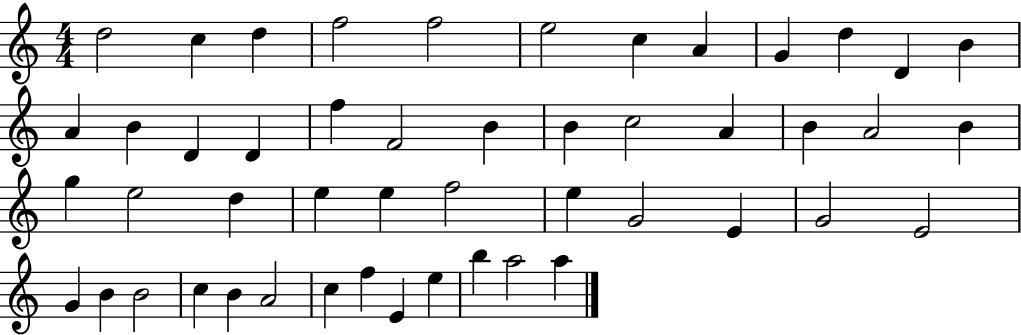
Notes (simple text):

D5/h C5/q D5/q F5/h F5/h E5/h C5/q A4/q G4/q D5/q D4/q B4/q A4/q B4/q D4/q D4/q F5/q F4/h B4/q B4/q C5/h A4/q B4/q A4/h B4/q G5/q E5/h D5/q E5/q E5/q F5/h E5/q G4/h E4/q G4/h E4/h G4/q B4/q B4/h C5/q B4/q A4/h C5/q F5/q E4/q E5/q B5/q A5/h A5/q